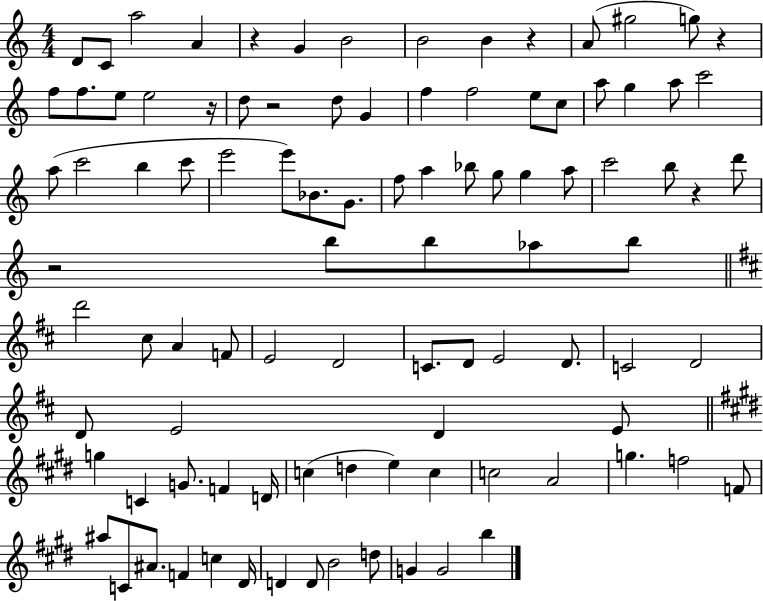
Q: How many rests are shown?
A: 7